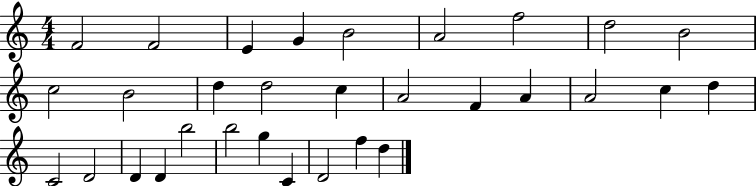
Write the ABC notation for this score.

X:1
T:
M:4/4
L:1/8
K:C
F4 F4 | E2 G2 B4 | A4 f4 | d4 B4 |
c4 B4 | d2 d4 c2 | A4 F2 A2 | A4 c2 d2 |
C4 D4 | D2 D2 b4 | b4 g2 C2 | D4 f2 d2 |]